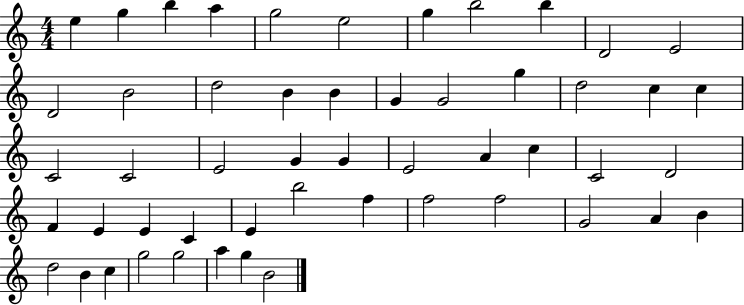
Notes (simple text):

E5/q G5/q B5/q A5/q G5/h E5/h G5/q B5/h B5/q D4/h E4/h D4/h B4/h D5/h B4/q B4/q G4/q G4/h G5/q D5/h C5/q C5/q C4/h C4/h E4/h G4/q G4/q E4/h A4/q C5/q C4/h D4/h F4/q E4/q E4/q C4/q E4/q B5/h F5/q F5/h F5/h G4/h A4/q B4/q D5/h B4/q C5/q G5/h G5/h A5/q G5/q B4/h